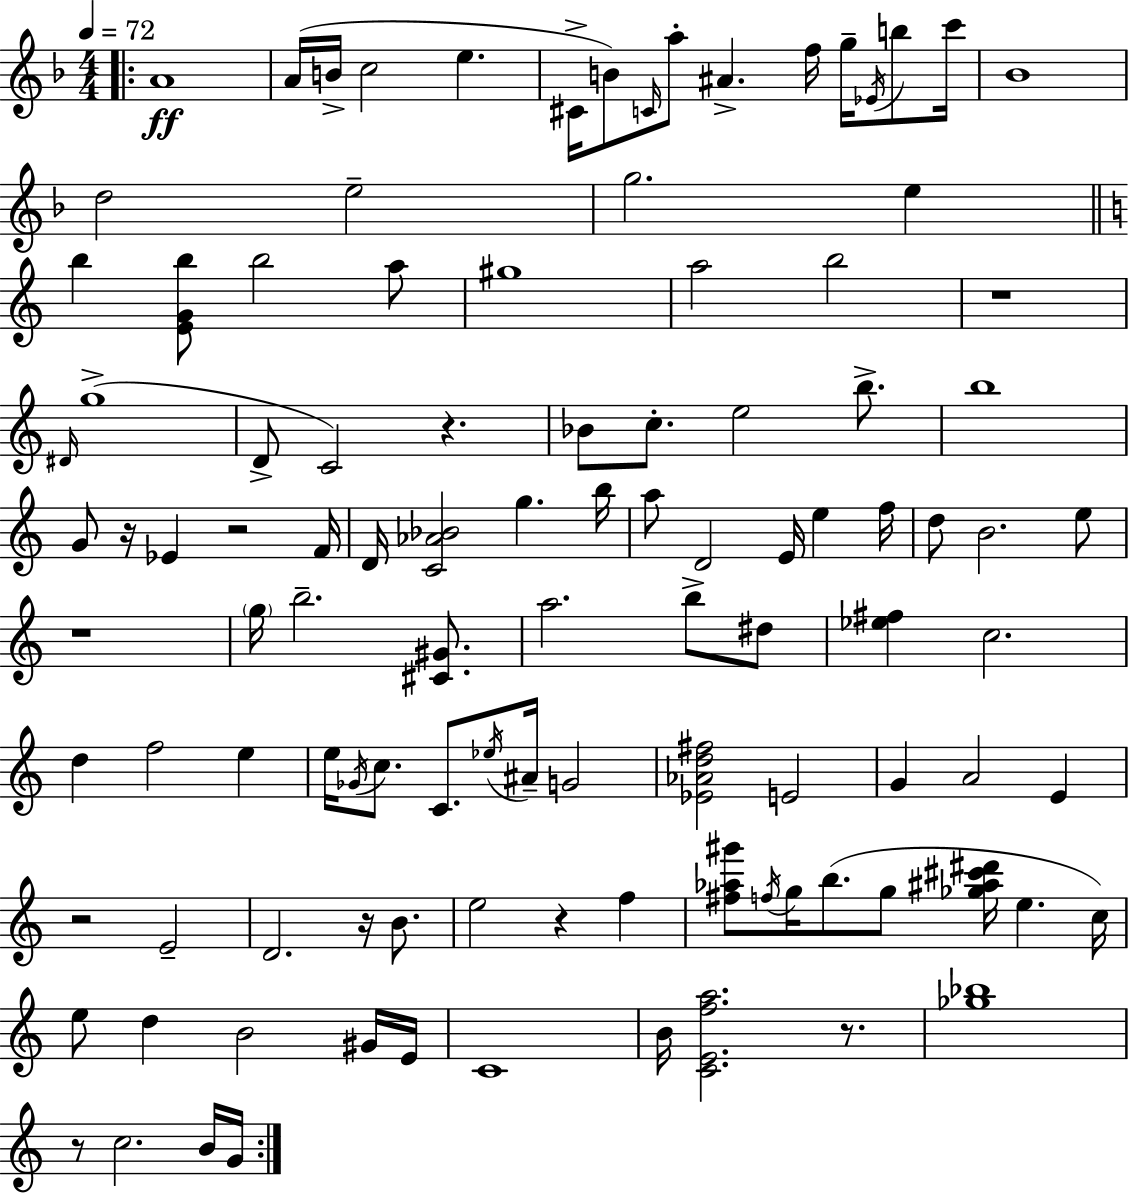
A4/w A4/s B4/s C5/h E5/q. C#4/s B4/e {C4/s} A5/e A#4/q. F5/s G5/s {Eb4/s} B5/e C6/s Bb4/w D5/h E5/h G5/h. E5/q B5/q [E4,G4,B5]/e B5/h A5/e G#5/w A5/h B5/h R/w {D#4/s} G5/w D4/e C4/h R/q. Bb4/e C5/e. E5/h B5/e. B5/w G4/e R/s Eb4/q R/h F4/s D4/s [C4,Ab4,Bb4]/h G5/q. B5/s A5/e D4/h E4/s E5/q F5/s D5/e B4/h. E5/e R/w G5/s B5/h. [C#4,G#4]/e. A5/h. B5/e D#5/e [Eb5,F#5]/q C5/h. D5/q F5/h E5/q E5/s {Gb4/s} C5/e. C4/e. {Eb5/s} A#4/s G4/h [Eb4,Ab4,D5,F#5]/h E4/h G4/q A4/h E4/q R/h E4/h D4/h. R/s B4/e. E5/h R/q F5/q [F#5,Ab5,G#6]/e {F5/s} G5/s B5/e. G5/e [Gb5,A#5,C#6,D#6]/s E5/q. C5/s E5/e D5/q B4/h G#4/s E4/s C4/w B4/s [C4,E4,F5,A5]/h. R/e. [Gb5,Bb5]/w R/e C5/h. B4/s G4/s